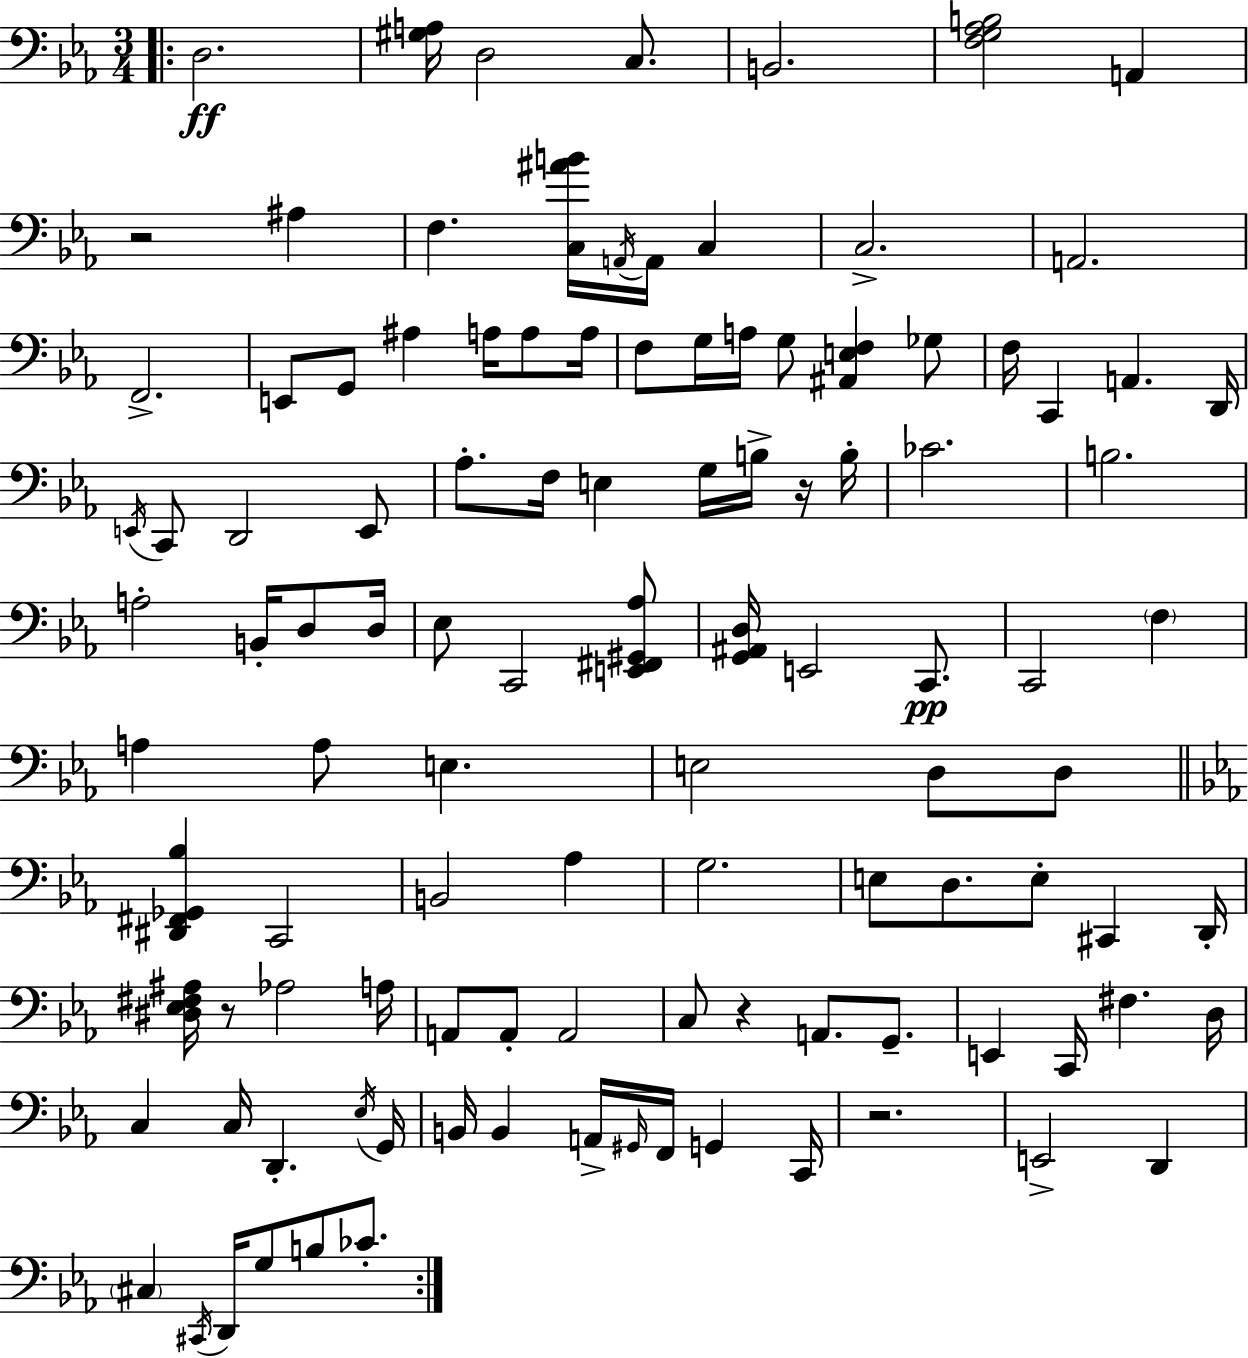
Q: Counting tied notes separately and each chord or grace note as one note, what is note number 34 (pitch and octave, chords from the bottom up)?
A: C2